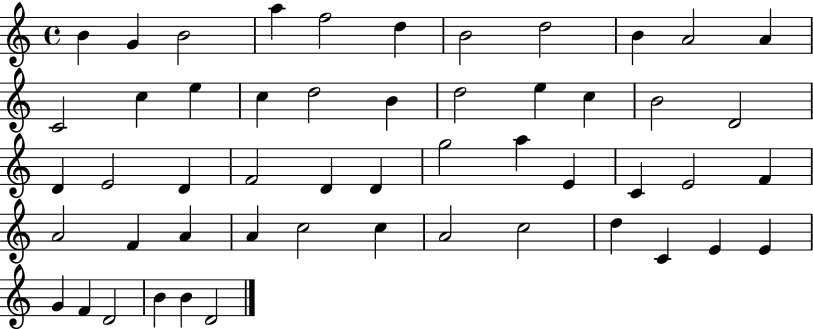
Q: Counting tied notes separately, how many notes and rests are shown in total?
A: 52